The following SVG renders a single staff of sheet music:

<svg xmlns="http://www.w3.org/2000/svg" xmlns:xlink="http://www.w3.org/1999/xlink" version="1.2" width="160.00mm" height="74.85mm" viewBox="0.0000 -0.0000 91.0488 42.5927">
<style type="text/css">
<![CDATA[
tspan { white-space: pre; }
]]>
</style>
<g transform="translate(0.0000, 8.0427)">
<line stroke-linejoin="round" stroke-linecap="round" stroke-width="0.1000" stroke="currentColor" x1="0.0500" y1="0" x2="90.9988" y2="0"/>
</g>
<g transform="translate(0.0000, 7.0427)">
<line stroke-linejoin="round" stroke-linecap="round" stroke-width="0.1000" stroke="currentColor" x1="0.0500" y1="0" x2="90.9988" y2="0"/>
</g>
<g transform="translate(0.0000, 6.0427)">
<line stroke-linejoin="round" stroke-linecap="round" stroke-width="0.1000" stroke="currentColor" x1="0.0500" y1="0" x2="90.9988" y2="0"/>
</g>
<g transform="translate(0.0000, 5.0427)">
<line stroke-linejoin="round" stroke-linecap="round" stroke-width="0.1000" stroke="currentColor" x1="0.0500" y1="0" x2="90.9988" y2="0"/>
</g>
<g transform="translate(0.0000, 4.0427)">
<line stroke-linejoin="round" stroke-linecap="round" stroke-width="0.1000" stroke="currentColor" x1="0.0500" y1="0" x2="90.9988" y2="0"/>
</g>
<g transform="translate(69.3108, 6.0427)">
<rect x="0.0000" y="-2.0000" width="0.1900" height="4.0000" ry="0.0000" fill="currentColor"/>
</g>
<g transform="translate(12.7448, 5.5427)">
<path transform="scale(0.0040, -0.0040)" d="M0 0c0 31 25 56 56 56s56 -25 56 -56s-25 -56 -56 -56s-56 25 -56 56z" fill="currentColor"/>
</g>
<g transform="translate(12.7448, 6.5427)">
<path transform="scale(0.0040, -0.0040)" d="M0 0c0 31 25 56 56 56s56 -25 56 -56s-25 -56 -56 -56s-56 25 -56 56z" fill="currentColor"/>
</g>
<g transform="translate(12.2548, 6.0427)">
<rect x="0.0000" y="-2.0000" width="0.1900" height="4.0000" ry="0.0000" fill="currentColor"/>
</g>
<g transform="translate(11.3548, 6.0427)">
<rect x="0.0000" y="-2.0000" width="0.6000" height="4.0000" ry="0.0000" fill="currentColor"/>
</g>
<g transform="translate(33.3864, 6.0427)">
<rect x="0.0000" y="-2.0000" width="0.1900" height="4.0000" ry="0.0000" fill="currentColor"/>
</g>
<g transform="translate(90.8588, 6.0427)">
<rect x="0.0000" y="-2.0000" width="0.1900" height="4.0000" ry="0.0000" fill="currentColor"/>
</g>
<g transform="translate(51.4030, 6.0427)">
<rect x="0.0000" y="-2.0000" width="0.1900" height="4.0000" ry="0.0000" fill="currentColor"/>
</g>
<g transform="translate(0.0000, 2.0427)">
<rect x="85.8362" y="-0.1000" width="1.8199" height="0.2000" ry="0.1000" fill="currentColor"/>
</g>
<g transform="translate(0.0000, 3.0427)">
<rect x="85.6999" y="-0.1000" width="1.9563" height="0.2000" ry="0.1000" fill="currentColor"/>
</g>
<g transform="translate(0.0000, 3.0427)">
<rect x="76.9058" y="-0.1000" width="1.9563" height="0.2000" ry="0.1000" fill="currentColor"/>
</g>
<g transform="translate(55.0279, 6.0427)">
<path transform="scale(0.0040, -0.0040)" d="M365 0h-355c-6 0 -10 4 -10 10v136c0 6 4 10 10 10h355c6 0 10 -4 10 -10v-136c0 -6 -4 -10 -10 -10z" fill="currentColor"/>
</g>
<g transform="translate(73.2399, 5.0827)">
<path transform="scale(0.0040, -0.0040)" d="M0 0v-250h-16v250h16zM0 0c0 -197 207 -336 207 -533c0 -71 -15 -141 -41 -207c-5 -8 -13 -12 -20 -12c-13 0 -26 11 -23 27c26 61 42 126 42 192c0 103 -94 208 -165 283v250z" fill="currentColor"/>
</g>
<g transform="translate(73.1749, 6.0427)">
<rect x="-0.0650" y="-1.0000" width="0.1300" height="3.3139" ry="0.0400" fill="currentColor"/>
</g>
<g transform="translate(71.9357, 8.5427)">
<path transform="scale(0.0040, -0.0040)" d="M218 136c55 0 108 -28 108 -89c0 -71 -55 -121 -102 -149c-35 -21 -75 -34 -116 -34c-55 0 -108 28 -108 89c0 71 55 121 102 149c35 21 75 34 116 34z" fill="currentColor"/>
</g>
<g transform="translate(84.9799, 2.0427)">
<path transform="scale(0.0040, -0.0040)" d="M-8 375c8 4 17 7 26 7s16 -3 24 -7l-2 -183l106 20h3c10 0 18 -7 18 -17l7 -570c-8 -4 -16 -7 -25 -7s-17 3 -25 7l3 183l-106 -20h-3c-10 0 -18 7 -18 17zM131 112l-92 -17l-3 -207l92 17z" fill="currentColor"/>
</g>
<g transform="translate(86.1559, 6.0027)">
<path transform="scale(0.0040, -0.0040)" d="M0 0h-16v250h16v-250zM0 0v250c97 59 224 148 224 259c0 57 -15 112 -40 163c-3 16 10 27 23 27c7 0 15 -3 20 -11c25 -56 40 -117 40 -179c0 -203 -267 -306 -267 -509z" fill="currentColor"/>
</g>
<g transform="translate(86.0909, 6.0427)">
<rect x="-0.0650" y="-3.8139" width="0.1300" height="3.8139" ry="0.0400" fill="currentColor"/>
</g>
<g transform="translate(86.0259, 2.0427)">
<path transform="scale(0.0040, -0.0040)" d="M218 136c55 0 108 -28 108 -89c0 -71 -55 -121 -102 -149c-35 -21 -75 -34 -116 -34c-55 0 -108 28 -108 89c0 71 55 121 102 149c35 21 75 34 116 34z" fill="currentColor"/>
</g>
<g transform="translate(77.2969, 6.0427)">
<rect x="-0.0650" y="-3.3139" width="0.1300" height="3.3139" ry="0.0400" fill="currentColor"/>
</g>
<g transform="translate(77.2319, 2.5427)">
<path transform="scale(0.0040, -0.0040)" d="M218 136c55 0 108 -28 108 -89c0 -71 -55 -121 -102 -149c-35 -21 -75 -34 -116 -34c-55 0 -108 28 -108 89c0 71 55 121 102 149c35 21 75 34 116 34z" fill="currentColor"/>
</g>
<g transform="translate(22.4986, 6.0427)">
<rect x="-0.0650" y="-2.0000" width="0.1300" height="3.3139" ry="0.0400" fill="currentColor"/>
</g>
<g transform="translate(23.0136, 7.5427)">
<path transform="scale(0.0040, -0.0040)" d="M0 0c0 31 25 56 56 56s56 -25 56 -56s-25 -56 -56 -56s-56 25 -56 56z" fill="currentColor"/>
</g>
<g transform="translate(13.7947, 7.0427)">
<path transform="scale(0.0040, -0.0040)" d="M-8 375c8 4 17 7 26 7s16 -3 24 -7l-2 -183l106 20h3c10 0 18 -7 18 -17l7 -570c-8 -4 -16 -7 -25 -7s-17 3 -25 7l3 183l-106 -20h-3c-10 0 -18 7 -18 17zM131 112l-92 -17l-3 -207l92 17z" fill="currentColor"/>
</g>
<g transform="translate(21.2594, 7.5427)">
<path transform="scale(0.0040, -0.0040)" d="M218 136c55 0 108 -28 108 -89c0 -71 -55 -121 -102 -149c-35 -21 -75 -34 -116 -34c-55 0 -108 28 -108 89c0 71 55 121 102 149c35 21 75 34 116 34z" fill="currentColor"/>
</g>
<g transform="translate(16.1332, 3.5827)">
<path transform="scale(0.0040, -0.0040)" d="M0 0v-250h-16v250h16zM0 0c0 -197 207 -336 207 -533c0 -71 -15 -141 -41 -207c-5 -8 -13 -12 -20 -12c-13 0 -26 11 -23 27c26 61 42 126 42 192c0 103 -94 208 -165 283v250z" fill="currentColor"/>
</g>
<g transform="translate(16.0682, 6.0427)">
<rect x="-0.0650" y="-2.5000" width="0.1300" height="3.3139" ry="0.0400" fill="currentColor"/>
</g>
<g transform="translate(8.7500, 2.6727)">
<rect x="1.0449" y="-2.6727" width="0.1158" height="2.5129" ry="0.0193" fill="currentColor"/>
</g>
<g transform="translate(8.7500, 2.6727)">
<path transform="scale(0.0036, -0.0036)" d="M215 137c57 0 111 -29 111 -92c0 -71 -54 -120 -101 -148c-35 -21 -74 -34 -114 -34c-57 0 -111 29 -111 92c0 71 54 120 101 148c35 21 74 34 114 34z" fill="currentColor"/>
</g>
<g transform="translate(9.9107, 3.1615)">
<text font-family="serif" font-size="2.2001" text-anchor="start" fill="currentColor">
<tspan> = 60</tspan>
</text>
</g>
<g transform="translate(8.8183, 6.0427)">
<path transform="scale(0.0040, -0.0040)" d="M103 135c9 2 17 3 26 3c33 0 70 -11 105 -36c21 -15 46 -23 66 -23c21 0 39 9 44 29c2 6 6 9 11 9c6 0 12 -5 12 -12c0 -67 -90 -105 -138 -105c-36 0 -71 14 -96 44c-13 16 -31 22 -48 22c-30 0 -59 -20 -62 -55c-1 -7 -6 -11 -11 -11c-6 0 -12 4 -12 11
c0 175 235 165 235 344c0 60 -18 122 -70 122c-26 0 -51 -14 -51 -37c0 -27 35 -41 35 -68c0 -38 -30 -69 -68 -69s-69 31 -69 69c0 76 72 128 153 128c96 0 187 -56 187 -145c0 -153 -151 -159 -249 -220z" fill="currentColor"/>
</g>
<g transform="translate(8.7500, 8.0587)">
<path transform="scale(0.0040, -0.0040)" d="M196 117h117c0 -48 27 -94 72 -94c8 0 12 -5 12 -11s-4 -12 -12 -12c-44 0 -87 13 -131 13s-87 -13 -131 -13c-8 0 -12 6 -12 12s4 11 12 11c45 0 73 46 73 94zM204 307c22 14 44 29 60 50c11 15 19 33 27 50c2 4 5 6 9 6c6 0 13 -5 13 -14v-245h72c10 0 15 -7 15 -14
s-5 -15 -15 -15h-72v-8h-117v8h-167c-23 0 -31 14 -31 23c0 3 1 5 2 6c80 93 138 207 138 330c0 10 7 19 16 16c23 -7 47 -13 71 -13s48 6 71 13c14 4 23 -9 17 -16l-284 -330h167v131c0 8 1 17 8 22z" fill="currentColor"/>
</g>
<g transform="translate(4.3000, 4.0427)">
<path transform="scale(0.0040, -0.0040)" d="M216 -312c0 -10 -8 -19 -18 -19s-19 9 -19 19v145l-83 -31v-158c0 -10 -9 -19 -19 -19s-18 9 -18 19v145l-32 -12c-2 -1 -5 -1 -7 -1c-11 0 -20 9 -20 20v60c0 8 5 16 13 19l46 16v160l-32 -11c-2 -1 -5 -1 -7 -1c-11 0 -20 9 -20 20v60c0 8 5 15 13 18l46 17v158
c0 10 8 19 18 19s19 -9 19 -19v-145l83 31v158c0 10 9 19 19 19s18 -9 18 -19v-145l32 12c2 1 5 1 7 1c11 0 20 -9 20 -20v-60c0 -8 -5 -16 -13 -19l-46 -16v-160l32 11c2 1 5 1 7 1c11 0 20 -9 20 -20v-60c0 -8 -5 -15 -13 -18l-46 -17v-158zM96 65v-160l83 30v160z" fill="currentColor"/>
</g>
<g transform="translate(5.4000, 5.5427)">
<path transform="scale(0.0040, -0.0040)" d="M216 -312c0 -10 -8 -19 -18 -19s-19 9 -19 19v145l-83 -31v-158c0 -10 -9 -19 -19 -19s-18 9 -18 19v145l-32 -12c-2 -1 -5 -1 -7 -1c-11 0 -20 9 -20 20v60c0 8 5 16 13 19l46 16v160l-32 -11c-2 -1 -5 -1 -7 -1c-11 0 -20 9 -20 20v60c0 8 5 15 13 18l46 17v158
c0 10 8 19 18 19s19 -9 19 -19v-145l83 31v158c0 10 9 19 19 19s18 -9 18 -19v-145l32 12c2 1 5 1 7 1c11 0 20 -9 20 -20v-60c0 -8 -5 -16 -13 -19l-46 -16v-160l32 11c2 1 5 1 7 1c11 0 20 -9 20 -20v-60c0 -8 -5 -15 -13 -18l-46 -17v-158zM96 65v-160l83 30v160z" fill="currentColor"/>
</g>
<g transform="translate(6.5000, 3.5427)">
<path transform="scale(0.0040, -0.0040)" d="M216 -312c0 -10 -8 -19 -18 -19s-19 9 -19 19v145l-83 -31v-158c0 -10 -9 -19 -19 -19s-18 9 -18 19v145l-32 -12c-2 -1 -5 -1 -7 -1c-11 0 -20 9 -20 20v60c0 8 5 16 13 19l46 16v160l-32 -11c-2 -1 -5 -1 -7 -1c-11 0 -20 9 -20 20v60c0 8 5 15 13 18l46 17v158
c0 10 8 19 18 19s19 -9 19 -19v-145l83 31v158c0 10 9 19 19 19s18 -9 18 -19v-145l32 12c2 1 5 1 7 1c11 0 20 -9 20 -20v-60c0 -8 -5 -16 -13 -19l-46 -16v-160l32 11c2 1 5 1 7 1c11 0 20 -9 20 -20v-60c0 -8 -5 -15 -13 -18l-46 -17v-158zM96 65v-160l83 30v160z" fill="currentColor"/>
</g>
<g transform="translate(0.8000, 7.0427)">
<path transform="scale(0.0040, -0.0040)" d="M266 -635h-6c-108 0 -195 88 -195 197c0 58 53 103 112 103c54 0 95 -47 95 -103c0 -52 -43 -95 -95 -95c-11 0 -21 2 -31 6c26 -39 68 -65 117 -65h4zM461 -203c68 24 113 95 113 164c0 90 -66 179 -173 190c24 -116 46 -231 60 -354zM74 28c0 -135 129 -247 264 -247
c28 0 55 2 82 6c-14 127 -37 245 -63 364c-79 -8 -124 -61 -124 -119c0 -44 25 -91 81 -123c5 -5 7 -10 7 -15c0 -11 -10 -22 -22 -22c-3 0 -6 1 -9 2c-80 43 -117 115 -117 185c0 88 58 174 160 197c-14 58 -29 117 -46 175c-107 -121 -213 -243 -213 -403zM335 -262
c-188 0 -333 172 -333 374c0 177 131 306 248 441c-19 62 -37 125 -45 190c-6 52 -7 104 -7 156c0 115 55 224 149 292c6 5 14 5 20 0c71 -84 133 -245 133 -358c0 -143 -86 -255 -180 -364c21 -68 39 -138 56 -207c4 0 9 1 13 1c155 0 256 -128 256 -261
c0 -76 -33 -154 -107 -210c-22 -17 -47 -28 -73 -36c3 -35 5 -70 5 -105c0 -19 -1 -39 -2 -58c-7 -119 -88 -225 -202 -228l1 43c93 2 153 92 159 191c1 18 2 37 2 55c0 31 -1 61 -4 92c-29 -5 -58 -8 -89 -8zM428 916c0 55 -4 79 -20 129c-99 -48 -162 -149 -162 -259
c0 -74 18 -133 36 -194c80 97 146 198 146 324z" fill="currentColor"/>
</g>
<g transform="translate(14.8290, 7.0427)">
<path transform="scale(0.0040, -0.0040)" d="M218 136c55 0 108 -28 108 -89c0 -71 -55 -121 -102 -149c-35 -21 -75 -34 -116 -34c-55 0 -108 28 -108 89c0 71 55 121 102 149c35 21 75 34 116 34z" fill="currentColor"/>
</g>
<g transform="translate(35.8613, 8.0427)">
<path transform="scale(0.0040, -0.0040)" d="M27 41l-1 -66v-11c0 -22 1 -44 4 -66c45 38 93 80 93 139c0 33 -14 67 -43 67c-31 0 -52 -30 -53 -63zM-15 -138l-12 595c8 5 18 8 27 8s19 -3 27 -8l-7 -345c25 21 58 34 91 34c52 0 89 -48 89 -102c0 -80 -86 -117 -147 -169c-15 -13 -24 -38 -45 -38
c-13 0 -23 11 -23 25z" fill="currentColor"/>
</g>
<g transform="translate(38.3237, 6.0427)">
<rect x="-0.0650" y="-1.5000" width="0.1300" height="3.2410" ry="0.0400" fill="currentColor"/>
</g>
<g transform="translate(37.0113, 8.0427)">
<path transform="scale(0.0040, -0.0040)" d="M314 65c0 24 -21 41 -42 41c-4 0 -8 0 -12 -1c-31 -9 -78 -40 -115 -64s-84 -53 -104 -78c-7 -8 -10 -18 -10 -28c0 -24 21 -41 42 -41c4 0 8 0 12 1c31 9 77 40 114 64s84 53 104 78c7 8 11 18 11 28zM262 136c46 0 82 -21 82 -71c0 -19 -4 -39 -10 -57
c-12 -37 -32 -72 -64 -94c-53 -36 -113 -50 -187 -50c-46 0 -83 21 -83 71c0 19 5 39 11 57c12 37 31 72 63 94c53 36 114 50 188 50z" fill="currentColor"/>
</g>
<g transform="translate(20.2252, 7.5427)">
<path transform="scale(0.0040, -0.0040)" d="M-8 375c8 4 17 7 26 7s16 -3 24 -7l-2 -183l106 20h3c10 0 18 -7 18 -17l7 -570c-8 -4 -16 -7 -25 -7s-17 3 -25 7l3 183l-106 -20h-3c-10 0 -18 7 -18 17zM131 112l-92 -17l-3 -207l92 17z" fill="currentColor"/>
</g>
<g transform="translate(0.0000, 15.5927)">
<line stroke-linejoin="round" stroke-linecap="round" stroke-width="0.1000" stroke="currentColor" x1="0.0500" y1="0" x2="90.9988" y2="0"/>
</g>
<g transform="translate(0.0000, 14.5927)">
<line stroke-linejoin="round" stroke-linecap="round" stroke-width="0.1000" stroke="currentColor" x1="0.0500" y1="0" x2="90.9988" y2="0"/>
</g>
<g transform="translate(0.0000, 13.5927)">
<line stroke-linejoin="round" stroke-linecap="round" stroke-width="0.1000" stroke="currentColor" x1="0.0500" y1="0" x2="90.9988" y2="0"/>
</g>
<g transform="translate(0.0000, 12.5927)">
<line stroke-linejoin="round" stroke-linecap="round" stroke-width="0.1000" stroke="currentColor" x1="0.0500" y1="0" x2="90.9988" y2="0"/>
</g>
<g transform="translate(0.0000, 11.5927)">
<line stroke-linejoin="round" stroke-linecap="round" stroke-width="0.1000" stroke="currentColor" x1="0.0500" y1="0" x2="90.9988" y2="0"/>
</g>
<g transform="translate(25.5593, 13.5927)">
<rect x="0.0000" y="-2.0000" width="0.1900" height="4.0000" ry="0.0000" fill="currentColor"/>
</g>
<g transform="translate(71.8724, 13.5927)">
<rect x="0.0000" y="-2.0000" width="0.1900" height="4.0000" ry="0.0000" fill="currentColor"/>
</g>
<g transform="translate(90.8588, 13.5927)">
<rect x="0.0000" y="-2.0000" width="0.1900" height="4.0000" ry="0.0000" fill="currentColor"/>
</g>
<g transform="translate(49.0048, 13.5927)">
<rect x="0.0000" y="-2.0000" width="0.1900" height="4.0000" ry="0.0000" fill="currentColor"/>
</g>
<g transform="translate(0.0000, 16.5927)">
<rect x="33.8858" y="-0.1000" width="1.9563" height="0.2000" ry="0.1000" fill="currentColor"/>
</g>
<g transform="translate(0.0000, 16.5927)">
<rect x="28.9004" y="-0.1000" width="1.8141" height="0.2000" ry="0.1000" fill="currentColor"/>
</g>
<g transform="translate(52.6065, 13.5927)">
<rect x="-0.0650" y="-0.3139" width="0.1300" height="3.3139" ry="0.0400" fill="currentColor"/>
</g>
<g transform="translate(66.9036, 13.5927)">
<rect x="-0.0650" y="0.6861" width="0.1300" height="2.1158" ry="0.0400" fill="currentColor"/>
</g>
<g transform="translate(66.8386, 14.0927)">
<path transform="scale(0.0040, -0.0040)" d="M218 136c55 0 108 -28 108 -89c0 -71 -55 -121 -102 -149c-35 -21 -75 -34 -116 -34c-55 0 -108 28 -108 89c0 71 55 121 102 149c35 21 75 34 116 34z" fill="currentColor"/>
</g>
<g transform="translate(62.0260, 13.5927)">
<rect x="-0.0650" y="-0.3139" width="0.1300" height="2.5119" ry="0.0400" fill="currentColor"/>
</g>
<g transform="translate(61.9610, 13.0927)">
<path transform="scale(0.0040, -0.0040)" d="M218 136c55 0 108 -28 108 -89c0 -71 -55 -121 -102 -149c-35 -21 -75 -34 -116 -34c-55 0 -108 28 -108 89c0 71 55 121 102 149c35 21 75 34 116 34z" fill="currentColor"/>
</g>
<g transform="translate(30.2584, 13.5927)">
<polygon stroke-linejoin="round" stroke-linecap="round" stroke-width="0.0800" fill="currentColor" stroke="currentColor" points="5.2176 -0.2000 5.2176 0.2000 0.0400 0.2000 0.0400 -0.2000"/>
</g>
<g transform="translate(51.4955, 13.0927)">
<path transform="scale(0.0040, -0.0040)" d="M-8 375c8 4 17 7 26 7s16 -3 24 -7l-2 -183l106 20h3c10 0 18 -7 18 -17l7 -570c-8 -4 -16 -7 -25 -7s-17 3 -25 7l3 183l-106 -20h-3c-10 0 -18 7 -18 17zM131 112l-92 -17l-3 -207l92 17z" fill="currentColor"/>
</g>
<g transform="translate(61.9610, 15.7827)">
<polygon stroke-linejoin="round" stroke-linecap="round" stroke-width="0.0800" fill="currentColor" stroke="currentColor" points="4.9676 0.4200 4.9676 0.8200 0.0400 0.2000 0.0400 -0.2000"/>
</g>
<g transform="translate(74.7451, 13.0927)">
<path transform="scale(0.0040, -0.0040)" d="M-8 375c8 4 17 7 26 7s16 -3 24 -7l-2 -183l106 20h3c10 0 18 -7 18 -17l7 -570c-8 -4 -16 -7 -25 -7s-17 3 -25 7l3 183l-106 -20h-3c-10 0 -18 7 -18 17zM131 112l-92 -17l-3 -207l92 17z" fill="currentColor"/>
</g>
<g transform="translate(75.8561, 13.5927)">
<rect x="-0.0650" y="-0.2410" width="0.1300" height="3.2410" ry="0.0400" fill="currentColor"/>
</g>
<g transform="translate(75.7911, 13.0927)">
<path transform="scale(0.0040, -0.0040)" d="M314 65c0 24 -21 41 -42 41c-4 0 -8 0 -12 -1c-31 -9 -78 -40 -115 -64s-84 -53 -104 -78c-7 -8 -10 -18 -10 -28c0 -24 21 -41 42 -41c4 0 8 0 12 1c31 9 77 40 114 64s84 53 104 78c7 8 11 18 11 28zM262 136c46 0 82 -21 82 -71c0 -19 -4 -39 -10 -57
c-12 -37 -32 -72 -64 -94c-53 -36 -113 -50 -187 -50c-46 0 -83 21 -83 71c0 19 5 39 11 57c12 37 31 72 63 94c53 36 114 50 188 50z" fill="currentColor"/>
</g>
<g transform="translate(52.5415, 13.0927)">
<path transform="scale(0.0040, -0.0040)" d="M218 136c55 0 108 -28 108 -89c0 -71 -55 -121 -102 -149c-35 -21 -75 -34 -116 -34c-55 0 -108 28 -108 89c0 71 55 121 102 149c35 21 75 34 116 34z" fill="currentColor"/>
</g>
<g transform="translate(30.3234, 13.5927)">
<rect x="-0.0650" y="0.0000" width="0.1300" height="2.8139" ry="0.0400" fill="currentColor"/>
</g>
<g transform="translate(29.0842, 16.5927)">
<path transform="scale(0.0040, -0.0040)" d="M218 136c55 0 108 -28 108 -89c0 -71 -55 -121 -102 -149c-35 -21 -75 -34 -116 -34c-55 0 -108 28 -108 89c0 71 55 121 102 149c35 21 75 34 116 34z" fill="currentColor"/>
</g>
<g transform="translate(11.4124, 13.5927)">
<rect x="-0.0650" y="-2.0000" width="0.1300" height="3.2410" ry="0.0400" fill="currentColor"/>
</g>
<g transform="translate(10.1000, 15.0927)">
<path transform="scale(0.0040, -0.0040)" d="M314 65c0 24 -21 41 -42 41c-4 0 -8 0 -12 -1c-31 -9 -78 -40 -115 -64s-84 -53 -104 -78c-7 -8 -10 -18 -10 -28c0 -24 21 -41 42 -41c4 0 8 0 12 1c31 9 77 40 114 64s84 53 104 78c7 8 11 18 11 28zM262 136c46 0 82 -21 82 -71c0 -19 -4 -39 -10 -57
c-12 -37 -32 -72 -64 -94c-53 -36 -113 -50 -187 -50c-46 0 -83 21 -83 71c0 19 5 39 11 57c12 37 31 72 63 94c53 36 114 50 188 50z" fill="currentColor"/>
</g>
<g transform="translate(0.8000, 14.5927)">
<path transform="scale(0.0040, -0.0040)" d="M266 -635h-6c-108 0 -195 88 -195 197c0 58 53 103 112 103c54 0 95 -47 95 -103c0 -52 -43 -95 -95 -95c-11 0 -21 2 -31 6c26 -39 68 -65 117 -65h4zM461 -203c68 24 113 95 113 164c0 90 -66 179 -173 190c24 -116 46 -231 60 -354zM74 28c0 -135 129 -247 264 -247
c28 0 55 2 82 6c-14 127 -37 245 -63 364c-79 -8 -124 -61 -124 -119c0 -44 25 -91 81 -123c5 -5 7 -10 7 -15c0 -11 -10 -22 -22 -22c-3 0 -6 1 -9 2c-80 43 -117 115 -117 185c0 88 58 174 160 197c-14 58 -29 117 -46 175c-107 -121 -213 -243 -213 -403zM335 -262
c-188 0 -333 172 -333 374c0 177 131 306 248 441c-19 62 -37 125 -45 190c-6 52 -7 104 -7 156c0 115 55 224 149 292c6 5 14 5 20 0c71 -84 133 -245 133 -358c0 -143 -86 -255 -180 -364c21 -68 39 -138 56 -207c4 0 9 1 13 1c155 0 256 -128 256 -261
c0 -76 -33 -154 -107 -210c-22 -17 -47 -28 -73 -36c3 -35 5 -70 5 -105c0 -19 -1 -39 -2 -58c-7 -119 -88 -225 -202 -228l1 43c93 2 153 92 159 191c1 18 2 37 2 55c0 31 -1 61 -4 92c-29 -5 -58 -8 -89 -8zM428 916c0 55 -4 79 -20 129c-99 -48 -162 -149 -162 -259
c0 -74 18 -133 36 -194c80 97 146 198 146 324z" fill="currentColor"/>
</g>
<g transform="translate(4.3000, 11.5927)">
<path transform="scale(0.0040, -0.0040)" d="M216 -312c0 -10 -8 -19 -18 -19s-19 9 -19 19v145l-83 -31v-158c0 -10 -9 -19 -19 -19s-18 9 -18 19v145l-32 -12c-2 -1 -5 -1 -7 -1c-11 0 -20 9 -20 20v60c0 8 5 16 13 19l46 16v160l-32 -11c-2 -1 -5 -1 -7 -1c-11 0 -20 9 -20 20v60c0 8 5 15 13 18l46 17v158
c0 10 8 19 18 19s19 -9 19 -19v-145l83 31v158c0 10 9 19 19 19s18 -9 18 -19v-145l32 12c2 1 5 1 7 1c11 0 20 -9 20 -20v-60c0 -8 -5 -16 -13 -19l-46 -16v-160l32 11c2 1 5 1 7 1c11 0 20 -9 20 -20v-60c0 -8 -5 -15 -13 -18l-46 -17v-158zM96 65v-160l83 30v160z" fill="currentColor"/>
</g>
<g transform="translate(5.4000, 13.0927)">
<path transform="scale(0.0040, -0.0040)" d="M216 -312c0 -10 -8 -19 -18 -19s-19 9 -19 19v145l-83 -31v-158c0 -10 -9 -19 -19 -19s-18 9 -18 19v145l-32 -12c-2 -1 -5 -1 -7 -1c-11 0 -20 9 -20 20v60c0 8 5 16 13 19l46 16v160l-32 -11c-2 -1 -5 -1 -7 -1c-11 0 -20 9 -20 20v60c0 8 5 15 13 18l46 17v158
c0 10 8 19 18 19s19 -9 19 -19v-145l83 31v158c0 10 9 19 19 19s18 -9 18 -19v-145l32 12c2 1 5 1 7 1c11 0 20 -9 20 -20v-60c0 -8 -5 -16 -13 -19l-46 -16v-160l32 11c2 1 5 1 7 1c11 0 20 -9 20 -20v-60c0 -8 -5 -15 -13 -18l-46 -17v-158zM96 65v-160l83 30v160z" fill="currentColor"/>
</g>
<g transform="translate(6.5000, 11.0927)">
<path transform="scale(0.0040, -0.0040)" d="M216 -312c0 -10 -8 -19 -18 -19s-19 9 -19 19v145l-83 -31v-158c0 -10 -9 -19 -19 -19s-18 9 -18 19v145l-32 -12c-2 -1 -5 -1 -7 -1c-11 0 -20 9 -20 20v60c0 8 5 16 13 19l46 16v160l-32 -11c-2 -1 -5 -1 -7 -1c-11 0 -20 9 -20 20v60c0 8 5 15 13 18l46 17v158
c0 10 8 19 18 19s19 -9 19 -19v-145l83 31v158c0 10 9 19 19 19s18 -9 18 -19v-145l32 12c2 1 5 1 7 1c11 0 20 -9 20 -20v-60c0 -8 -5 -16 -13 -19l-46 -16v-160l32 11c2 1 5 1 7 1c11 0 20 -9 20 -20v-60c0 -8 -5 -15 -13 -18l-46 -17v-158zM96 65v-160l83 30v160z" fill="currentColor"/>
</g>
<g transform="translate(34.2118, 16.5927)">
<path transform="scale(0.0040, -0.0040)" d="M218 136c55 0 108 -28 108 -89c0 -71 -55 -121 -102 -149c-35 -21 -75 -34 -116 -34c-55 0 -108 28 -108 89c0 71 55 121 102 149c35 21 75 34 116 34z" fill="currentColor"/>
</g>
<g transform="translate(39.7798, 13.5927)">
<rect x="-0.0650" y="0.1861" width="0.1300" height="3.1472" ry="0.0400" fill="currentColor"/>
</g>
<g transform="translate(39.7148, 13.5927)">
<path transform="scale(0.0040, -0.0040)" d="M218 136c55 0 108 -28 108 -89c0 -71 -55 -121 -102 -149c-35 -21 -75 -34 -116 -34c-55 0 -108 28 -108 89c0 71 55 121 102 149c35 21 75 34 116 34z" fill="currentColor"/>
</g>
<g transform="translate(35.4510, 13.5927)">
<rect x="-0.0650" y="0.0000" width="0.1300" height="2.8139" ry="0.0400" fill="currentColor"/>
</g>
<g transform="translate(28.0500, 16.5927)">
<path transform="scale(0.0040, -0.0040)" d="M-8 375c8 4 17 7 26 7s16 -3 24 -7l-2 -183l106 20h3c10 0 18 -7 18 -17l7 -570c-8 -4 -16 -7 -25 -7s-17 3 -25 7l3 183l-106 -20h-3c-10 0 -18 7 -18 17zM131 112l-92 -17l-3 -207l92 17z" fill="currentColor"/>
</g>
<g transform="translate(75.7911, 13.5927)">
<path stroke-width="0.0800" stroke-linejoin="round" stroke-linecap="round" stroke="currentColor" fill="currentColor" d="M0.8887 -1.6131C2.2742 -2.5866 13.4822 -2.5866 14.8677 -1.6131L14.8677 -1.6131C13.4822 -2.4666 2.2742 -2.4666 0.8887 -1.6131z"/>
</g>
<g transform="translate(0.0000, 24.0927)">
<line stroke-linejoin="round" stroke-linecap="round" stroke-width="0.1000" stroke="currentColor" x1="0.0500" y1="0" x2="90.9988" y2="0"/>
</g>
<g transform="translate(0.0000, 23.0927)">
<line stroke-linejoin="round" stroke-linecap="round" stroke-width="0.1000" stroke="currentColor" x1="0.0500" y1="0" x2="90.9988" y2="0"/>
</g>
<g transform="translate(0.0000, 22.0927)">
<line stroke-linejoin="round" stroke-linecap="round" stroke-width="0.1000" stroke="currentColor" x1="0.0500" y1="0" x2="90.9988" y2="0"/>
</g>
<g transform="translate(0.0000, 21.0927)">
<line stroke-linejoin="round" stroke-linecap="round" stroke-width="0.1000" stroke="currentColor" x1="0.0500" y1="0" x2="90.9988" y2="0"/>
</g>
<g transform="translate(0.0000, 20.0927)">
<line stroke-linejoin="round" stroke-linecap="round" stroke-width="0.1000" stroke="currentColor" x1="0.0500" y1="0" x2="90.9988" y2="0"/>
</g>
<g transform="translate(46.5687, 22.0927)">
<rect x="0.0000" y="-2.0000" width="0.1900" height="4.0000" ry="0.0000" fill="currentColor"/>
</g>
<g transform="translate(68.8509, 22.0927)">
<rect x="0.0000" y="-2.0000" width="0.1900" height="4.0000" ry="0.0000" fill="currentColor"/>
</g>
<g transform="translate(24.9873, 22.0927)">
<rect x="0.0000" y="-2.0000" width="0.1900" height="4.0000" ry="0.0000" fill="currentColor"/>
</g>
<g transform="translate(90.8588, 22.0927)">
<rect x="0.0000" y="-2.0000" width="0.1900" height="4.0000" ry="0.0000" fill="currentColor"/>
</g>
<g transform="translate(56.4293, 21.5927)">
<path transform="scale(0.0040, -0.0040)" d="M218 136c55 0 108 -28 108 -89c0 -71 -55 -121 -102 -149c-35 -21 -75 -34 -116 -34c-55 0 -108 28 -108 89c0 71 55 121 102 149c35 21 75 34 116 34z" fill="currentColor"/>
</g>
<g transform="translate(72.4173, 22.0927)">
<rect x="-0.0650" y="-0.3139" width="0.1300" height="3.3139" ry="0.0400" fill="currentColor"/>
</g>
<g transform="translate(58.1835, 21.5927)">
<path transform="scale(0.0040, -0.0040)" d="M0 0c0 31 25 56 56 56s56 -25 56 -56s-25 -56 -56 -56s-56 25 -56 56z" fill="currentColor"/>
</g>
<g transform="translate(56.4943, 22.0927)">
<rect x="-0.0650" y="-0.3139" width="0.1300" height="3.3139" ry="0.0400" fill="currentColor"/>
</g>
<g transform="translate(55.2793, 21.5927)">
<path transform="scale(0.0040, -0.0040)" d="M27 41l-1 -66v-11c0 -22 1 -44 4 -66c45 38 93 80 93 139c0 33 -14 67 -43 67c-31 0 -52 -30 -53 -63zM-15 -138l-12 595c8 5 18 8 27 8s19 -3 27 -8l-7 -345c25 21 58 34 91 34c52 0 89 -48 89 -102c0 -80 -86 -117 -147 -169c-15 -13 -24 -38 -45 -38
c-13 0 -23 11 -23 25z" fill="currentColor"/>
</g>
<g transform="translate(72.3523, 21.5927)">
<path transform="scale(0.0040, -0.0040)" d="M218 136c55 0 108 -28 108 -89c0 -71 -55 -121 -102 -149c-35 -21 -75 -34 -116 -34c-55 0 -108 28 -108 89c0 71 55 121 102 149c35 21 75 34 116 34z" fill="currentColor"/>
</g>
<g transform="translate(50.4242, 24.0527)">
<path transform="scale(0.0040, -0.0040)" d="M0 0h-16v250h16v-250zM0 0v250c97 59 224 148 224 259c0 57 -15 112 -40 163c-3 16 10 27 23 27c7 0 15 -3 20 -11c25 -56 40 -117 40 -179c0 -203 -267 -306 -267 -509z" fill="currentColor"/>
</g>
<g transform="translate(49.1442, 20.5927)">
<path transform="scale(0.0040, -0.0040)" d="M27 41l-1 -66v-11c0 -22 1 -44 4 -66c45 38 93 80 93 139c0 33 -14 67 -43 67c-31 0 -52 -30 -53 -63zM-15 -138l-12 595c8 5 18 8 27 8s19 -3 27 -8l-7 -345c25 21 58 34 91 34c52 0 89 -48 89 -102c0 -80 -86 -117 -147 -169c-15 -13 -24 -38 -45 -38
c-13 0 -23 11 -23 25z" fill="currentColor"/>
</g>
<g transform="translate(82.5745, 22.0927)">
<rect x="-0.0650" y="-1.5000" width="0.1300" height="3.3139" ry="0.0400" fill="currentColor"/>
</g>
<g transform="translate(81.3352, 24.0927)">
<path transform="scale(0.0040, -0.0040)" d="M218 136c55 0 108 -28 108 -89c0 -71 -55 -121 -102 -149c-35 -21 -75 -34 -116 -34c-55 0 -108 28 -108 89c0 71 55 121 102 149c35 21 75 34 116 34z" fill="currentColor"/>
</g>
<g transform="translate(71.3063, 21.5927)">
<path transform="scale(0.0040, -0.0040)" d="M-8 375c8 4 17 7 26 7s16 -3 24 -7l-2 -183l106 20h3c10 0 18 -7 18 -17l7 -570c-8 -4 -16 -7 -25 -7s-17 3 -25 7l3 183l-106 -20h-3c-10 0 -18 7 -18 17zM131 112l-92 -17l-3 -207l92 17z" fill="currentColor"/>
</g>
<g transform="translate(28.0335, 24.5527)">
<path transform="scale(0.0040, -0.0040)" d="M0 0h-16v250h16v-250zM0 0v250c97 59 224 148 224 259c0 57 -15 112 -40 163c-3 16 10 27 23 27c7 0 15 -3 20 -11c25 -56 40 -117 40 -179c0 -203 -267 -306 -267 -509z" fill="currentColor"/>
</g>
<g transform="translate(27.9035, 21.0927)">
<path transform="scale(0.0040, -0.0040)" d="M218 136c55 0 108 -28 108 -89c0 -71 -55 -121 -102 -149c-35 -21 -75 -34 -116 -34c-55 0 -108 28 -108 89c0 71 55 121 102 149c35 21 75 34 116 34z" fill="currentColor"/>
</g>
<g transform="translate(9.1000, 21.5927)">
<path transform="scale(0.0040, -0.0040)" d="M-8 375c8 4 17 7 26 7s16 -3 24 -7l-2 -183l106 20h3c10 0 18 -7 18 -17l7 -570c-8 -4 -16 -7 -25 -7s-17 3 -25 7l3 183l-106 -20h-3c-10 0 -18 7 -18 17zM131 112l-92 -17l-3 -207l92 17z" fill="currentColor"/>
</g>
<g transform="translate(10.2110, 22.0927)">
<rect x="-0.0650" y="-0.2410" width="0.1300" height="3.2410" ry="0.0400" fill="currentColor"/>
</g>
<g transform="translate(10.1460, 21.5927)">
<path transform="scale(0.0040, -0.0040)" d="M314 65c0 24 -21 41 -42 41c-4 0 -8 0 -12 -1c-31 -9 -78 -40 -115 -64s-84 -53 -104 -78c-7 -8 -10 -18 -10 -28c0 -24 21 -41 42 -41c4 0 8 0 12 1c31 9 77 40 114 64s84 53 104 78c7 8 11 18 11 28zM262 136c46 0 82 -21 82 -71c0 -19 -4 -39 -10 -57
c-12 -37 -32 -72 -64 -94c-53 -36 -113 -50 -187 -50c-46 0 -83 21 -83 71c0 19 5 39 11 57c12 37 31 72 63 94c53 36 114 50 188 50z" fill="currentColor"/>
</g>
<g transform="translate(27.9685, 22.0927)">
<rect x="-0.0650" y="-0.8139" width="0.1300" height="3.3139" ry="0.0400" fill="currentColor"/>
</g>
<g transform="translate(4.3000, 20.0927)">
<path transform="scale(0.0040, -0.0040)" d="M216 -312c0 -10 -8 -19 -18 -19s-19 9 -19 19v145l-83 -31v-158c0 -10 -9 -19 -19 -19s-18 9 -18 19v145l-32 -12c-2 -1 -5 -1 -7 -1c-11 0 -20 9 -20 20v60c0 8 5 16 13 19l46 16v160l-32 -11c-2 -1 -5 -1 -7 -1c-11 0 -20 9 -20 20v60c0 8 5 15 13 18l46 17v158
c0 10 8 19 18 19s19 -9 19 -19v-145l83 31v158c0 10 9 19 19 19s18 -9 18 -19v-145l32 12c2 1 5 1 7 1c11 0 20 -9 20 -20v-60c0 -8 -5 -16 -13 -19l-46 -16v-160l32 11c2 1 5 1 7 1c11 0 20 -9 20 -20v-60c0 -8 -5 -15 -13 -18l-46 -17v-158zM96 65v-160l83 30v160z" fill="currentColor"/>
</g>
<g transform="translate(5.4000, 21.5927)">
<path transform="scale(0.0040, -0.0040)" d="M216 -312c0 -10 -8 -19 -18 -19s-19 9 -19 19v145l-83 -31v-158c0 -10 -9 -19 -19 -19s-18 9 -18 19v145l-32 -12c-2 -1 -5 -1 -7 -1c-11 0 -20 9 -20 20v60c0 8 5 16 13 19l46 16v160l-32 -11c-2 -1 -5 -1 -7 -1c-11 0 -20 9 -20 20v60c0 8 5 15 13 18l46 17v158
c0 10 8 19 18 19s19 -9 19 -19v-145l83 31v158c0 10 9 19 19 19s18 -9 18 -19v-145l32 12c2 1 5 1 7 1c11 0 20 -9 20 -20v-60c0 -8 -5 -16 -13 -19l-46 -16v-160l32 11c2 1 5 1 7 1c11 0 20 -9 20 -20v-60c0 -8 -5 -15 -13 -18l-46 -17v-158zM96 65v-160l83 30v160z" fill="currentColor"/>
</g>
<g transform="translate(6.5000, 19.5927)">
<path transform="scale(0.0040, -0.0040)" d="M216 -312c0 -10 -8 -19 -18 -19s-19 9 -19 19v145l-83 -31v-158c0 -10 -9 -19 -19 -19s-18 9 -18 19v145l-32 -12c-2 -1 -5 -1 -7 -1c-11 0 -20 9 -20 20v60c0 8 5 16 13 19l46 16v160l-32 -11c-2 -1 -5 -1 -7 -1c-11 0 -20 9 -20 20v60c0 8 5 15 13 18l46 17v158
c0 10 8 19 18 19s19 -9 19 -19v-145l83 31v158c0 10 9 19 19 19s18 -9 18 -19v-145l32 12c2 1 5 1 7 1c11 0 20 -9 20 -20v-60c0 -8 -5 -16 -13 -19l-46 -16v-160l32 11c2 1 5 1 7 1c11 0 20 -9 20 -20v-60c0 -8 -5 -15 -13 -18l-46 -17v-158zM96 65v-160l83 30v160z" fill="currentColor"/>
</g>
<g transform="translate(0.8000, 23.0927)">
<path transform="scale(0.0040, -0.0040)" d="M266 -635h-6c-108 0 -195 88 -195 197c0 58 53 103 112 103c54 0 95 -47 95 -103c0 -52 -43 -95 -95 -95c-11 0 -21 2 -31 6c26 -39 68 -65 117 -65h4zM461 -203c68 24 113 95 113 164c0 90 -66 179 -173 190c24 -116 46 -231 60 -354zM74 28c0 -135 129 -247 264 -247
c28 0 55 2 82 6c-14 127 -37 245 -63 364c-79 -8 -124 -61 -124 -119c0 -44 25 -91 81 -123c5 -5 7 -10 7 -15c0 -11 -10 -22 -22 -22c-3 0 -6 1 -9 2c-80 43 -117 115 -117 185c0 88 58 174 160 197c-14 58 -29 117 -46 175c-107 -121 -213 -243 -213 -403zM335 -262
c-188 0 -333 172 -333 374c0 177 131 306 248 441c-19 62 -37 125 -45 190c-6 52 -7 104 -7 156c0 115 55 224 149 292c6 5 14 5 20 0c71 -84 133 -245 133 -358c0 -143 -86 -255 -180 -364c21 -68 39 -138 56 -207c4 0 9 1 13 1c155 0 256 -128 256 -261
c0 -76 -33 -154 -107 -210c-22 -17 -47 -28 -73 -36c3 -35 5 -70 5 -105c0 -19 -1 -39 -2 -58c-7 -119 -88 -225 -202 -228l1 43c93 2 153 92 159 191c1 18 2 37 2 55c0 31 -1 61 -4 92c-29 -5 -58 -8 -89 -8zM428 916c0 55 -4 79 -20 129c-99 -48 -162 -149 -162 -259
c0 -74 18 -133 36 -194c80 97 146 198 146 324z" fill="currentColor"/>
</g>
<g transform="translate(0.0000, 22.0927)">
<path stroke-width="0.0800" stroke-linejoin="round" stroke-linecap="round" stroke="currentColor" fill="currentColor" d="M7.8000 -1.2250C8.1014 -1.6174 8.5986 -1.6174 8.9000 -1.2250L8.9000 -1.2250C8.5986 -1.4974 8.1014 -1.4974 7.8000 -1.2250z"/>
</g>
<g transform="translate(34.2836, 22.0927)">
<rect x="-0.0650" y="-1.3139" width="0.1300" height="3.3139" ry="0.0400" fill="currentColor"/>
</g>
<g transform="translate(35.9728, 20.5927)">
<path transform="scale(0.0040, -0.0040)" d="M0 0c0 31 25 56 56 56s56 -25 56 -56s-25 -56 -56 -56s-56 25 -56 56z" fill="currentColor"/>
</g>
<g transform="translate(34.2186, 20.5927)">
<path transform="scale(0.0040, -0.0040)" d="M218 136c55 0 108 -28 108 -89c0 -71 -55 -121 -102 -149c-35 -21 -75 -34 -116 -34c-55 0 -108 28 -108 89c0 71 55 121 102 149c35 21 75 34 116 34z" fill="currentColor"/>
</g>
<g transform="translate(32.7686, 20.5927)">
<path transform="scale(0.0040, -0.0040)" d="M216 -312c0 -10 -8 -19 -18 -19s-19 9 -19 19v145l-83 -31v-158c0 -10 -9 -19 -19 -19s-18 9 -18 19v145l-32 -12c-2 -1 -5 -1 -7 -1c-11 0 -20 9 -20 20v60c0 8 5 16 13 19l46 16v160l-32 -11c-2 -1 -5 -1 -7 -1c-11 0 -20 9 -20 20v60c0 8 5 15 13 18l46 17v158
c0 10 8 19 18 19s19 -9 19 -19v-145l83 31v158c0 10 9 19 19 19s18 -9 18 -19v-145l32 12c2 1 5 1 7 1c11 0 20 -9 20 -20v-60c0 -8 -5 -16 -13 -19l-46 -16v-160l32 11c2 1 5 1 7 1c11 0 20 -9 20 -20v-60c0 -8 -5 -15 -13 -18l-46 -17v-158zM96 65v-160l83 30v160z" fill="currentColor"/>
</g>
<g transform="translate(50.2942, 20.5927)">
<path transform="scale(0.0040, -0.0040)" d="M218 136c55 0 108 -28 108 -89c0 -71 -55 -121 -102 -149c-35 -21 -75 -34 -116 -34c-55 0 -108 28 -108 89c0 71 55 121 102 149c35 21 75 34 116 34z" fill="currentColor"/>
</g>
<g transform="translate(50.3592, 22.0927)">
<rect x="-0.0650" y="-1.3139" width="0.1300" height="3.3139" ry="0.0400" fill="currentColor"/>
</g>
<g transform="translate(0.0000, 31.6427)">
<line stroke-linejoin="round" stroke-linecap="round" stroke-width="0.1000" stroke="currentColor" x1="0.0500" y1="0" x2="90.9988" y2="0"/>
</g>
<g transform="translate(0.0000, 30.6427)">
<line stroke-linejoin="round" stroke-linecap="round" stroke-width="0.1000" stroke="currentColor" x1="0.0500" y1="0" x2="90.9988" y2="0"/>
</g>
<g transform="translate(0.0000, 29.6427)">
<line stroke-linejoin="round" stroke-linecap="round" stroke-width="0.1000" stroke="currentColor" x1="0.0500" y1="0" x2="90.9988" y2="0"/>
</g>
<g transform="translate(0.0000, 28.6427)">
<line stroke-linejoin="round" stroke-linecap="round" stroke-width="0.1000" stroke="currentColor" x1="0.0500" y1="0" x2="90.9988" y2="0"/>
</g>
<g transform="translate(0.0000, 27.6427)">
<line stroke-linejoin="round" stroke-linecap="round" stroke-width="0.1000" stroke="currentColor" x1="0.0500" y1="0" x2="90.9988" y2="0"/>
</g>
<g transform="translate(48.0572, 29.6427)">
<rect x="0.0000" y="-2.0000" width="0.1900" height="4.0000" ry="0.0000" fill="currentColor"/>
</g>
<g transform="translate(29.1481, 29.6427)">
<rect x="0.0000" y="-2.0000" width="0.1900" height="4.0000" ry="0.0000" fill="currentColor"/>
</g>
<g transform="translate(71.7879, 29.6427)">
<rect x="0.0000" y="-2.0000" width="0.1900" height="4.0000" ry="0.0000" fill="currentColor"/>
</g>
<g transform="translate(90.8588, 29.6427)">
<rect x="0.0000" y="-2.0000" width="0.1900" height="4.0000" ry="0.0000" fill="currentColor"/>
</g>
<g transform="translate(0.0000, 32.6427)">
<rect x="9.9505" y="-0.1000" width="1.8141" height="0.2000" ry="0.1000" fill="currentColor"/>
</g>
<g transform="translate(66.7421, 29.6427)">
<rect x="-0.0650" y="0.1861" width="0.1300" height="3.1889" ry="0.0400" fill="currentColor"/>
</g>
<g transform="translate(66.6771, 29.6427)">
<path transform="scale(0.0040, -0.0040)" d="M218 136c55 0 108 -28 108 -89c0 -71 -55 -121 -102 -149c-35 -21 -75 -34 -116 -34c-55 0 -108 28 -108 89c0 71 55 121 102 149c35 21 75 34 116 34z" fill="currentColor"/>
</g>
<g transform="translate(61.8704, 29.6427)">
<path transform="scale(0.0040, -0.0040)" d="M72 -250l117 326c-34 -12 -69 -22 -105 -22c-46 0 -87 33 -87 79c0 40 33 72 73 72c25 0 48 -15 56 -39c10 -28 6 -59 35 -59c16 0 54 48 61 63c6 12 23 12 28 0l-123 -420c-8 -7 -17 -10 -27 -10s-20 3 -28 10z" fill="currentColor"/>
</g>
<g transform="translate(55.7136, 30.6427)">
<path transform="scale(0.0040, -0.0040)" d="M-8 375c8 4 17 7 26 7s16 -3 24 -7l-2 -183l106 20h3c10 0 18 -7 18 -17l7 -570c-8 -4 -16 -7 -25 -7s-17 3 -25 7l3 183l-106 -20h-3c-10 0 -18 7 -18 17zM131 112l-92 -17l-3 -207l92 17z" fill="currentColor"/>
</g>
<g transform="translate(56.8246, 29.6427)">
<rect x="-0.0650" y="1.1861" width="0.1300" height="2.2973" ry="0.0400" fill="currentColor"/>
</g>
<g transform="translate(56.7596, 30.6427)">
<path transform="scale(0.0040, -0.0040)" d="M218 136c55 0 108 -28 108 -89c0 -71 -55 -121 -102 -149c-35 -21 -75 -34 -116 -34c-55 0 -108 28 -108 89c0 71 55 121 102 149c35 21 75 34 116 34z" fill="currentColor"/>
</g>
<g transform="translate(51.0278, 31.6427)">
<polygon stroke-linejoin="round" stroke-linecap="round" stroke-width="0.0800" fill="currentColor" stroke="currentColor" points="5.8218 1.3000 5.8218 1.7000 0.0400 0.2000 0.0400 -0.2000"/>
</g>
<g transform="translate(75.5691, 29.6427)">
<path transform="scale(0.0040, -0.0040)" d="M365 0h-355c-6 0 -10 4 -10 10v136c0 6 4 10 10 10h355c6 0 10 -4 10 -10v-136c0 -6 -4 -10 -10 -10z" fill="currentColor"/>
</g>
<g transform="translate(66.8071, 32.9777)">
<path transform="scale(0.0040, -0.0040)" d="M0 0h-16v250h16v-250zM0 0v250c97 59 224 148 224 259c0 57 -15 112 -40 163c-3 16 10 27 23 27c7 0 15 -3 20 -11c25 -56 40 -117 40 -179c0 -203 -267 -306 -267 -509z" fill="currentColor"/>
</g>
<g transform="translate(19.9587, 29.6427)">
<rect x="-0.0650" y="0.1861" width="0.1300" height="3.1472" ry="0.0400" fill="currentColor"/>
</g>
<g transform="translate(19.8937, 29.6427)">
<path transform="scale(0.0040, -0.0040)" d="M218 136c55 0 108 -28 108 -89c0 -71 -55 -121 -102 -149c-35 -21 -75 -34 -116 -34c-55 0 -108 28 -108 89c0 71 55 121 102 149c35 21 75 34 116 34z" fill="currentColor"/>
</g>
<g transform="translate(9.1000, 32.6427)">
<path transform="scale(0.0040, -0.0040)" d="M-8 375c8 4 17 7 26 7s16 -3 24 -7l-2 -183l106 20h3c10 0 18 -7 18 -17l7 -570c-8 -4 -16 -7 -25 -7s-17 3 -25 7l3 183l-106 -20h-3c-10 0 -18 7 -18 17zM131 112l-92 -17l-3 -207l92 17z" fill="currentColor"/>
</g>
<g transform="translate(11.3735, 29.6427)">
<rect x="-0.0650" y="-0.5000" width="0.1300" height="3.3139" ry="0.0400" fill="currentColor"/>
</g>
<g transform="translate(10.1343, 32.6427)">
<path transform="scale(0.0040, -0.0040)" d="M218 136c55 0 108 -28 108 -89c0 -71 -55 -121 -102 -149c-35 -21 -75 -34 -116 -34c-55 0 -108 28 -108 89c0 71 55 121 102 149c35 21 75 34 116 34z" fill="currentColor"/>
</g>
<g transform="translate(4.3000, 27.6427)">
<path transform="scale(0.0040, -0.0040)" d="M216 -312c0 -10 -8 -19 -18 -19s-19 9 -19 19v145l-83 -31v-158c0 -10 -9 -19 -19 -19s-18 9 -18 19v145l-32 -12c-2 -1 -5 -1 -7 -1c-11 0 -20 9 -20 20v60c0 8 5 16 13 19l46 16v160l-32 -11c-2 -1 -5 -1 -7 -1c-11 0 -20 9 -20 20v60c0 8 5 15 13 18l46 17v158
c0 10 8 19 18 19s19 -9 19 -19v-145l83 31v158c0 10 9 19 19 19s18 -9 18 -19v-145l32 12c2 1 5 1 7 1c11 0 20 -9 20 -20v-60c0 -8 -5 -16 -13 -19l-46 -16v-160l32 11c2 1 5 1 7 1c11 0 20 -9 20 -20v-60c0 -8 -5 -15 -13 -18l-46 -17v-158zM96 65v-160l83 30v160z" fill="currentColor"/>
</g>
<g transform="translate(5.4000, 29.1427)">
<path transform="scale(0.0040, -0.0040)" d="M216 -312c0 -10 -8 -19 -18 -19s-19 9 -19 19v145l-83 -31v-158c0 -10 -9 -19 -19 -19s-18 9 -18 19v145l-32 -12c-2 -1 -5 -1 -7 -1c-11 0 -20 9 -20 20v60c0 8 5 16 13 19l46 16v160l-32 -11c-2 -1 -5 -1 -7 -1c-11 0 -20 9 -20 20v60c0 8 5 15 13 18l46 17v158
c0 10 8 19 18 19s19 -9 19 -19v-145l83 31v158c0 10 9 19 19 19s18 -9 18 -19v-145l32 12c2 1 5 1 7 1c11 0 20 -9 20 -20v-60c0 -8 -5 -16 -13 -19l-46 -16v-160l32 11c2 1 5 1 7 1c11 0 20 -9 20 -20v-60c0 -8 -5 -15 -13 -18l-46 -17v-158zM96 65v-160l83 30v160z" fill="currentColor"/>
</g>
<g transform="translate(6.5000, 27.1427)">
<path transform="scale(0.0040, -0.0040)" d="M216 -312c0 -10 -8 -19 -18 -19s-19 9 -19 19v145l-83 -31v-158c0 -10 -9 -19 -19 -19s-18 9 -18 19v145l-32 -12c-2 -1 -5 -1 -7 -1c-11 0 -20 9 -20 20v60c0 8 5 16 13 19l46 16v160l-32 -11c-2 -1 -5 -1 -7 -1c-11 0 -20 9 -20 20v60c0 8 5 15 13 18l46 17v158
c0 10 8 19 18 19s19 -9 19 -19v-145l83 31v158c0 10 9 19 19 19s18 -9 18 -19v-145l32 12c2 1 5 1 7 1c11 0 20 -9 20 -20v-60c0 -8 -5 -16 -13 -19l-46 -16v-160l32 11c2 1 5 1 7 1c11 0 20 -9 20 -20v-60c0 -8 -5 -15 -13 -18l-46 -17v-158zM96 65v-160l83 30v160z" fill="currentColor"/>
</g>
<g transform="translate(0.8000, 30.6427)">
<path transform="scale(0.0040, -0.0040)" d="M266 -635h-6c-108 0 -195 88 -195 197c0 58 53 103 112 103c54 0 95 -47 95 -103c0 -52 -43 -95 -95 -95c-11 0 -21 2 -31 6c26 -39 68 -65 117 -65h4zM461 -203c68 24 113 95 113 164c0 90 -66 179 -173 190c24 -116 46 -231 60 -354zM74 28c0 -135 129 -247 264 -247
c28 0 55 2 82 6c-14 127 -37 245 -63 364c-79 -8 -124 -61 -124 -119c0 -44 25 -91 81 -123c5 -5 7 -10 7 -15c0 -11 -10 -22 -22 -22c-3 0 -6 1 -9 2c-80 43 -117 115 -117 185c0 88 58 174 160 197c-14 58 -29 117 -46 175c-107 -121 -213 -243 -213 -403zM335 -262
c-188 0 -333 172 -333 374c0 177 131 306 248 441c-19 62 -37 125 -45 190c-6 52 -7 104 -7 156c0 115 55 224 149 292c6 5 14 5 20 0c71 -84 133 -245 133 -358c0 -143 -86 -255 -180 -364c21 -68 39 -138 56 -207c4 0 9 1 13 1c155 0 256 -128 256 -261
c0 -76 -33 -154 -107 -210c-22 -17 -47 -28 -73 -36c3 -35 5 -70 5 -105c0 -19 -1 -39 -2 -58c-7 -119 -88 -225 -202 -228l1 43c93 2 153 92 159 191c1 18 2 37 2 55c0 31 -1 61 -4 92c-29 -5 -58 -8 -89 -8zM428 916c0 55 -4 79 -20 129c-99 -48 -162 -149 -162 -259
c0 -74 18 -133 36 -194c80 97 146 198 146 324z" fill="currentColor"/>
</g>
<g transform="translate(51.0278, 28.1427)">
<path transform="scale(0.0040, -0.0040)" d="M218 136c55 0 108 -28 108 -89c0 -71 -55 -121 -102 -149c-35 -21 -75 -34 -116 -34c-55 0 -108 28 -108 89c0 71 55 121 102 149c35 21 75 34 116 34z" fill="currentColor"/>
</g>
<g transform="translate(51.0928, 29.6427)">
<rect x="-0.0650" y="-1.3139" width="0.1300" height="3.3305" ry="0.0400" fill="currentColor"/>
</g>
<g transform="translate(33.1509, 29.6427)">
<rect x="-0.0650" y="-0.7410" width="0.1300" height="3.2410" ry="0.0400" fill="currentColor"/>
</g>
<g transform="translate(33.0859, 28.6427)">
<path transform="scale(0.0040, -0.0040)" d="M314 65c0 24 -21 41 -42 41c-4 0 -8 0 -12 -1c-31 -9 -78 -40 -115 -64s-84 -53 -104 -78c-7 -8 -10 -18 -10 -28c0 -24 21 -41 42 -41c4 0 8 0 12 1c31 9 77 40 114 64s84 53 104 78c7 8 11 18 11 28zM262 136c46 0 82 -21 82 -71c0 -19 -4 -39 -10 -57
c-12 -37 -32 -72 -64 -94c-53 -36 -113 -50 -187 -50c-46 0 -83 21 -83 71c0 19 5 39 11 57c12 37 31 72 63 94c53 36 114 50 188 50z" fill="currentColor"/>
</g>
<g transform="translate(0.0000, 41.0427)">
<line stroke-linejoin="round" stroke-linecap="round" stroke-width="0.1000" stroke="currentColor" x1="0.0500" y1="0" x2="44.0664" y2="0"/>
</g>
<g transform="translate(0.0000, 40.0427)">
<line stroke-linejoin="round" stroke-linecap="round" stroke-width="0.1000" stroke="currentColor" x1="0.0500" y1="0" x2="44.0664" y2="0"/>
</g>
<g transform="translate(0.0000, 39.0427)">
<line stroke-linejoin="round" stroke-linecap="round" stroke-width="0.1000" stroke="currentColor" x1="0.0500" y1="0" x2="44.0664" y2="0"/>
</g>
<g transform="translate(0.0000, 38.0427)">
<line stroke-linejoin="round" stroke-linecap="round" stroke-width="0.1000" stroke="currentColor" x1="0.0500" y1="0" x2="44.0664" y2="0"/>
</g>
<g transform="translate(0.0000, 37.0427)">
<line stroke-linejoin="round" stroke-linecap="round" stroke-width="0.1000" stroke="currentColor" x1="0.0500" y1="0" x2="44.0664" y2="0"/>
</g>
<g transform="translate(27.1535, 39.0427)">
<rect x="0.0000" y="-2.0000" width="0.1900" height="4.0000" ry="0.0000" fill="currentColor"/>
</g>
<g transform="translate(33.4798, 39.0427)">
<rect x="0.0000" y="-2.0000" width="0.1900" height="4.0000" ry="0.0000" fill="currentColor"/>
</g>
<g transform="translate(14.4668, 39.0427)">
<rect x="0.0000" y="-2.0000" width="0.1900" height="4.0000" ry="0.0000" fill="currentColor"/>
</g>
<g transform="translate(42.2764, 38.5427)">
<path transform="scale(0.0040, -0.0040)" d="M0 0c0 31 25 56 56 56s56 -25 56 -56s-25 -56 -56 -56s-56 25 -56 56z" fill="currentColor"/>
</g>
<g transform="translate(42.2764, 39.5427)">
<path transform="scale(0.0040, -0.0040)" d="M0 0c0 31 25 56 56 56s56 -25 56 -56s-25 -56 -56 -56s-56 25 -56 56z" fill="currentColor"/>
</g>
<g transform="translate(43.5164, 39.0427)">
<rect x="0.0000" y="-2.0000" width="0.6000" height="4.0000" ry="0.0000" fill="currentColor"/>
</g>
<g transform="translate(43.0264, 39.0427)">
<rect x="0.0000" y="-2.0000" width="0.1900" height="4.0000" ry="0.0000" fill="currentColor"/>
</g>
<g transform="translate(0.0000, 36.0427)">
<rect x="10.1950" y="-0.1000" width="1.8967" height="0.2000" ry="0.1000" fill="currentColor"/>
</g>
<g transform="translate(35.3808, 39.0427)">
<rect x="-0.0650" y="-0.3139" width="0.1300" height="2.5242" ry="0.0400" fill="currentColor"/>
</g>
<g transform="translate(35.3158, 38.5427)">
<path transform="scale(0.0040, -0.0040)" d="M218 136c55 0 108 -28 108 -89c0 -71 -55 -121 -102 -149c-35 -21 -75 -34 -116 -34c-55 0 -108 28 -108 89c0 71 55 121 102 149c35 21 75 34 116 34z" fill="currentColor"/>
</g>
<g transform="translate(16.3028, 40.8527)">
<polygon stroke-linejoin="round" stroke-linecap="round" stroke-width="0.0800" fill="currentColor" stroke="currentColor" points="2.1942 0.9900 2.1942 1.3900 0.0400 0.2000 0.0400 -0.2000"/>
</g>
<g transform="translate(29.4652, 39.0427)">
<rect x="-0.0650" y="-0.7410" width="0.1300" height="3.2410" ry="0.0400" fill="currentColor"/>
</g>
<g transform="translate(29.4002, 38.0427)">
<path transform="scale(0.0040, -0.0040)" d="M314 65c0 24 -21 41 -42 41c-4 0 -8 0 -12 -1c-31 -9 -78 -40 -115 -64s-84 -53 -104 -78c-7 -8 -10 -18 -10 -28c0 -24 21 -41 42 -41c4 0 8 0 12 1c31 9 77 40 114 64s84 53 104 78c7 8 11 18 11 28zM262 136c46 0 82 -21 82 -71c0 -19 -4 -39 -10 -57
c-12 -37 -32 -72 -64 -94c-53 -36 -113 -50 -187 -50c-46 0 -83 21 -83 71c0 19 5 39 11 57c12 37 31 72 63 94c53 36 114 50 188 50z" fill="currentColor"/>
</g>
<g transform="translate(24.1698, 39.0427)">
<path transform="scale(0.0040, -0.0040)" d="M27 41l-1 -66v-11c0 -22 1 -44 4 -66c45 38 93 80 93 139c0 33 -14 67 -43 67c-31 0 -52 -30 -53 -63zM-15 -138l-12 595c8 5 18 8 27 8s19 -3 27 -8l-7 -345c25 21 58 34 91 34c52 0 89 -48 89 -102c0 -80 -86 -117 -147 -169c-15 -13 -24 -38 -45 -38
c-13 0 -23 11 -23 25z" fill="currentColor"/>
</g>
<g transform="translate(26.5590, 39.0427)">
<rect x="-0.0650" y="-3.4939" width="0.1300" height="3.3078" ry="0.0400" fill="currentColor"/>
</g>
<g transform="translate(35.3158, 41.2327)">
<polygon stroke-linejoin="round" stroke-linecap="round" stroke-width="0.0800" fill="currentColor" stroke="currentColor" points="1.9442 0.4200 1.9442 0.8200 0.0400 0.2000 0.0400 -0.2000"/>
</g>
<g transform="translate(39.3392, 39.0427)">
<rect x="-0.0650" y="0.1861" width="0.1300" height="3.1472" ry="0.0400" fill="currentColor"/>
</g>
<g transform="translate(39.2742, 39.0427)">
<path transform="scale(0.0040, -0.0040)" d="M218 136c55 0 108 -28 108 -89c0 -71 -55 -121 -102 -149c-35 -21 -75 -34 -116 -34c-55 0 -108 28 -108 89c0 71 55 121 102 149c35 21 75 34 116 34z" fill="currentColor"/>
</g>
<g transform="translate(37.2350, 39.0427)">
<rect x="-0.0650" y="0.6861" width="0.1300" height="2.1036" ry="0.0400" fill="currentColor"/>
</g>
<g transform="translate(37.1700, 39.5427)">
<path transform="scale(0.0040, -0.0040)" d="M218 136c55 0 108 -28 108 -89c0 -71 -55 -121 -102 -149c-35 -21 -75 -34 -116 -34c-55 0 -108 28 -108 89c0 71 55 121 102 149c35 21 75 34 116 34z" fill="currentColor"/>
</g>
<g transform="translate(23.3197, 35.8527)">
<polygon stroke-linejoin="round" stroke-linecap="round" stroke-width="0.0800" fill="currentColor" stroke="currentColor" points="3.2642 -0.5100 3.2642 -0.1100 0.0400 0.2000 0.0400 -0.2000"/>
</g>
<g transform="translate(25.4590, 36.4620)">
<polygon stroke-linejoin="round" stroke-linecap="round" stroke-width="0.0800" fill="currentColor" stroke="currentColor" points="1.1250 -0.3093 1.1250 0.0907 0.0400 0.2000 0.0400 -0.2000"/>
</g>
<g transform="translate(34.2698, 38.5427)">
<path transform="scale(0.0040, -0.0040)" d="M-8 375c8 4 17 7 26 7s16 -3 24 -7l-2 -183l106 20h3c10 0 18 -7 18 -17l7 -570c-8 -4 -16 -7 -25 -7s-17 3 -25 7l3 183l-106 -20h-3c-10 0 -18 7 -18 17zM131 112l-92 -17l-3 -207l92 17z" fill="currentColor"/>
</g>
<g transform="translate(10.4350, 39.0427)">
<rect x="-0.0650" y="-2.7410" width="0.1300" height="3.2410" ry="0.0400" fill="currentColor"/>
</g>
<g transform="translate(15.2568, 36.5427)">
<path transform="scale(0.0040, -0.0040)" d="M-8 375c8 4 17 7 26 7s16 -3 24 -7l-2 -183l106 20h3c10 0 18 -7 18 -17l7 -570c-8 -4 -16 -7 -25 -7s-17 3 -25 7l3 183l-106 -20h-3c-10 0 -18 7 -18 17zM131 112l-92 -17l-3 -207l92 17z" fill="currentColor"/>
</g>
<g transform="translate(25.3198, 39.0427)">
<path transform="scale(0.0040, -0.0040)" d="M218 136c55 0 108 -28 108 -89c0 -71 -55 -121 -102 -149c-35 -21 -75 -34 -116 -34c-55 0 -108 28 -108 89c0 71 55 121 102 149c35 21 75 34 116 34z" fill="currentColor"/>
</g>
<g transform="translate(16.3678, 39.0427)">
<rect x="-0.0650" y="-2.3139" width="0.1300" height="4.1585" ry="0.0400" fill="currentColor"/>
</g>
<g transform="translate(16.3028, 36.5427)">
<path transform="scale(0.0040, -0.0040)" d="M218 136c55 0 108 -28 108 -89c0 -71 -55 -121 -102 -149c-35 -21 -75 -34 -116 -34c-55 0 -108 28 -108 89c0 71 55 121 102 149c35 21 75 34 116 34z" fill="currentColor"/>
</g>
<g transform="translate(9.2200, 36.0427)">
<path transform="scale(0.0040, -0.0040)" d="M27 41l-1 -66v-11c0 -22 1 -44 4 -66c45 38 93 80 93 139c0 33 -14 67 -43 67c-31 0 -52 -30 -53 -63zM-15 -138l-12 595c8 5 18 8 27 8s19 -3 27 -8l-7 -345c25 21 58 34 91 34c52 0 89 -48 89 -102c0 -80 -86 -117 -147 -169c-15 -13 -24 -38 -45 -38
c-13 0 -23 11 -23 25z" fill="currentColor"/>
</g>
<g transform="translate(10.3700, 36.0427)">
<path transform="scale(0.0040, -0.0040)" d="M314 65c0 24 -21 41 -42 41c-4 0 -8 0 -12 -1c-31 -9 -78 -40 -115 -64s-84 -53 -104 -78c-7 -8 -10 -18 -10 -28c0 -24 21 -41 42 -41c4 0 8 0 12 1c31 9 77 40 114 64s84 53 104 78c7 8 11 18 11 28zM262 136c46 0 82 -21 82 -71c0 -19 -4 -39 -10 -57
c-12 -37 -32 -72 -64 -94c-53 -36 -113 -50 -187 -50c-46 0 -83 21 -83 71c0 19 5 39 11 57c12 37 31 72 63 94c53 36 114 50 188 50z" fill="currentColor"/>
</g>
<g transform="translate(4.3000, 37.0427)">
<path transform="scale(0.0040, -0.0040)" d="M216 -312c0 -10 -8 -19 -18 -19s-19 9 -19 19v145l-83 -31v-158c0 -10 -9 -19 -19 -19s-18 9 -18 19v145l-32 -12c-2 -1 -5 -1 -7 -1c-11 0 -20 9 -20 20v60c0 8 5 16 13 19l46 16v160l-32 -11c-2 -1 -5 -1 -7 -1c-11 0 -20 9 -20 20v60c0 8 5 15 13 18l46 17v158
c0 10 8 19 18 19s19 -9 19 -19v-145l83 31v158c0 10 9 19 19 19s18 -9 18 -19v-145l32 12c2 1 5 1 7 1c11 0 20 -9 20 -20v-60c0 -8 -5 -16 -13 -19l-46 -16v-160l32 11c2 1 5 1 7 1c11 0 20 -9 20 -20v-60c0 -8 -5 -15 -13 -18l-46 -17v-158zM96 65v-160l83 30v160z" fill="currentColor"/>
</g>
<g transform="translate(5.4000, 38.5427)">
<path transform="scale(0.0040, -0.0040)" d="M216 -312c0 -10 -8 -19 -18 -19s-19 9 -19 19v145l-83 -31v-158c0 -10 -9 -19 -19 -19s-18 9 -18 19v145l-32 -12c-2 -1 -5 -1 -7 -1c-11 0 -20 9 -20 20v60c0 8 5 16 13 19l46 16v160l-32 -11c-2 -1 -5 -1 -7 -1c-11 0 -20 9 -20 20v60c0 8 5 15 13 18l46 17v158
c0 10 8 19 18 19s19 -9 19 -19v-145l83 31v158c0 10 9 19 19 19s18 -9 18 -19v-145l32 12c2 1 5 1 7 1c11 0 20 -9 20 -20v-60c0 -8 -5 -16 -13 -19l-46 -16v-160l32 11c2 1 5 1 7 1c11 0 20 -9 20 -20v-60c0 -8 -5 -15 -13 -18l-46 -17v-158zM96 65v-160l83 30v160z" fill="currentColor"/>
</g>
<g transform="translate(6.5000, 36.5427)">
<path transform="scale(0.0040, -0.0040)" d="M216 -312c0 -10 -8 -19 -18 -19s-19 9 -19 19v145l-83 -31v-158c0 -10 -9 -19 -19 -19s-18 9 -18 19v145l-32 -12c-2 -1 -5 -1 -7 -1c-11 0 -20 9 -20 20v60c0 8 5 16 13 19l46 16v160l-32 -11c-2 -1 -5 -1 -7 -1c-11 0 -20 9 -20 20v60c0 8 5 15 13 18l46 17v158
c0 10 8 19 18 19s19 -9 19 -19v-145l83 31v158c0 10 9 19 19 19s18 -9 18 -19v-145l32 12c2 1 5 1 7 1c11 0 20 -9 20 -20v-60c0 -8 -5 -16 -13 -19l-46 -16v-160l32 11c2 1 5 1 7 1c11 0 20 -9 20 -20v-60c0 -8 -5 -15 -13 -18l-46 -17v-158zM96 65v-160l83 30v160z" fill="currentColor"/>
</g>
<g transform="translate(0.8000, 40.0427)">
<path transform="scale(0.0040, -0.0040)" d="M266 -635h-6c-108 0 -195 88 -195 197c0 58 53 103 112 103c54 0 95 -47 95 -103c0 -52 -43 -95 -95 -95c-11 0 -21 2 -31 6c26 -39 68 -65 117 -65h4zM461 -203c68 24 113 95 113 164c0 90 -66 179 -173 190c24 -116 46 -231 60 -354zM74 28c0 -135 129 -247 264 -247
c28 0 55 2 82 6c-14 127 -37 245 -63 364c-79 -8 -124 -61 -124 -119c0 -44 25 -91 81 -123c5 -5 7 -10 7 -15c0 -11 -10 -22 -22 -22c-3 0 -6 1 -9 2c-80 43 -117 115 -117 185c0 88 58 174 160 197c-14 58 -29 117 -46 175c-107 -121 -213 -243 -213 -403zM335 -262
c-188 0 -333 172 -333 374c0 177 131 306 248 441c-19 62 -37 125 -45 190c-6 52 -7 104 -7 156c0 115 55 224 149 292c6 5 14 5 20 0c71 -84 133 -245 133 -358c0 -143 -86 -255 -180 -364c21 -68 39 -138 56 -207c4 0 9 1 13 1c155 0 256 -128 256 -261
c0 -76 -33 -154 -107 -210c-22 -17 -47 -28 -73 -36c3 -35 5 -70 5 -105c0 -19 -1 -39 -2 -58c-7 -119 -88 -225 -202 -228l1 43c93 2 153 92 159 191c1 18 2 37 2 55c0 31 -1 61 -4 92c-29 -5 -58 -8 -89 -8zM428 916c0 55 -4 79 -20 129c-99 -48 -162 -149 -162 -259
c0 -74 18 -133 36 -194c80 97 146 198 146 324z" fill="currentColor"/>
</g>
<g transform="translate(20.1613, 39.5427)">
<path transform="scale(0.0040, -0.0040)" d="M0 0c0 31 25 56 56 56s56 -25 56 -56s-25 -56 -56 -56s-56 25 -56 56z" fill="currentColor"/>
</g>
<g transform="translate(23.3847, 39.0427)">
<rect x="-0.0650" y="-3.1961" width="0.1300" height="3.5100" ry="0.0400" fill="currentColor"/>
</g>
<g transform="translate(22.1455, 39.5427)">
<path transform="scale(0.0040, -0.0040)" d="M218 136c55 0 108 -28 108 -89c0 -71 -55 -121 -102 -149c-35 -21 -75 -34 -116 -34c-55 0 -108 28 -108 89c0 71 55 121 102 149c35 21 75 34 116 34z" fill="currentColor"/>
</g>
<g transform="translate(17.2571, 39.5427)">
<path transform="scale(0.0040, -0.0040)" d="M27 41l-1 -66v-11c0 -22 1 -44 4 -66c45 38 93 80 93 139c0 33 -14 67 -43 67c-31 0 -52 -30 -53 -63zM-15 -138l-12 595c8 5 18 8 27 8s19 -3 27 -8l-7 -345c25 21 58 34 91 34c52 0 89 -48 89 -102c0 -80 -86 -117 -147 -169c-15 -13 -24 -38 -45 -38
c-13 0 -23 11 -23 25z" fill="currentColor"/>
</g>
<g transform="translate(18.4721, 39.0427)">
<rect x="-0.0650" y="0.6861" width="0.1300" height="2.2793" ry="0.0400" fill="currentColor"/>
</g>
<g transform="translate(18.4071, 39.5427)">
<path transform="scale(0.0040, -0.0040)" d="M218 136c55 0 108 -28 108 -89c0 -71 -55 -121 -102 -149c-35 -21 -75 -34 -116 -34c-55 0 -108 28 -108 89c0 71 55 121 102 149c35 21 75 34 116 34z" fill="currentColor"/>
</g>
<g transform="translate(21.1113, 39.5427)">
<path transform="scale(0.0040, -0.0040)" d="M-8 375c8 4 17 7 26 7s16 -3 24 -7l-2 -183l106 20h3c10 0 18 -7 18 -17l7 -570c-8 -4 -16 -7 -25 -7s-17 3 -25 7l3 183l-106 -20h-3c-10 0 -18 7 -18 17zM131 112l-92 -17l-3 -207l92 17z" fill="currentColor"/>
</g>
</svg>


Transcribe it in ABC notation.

X:1
T:
M:2/4
L:1/8
Q:1/4=60
K:A
|: =G =F3 | _E4 | z4 | D b2 =c' |
F4 | =C =C B2 | =c2 =c A | =c4- |
=c4 | d ^e3 | _e _c3 | =c2 E2 |
=C2 B2 | d4 | e =G z B | z4 |
_a4 | =g _A3/2 =A _B/2 | d4 | =c A B2 :|